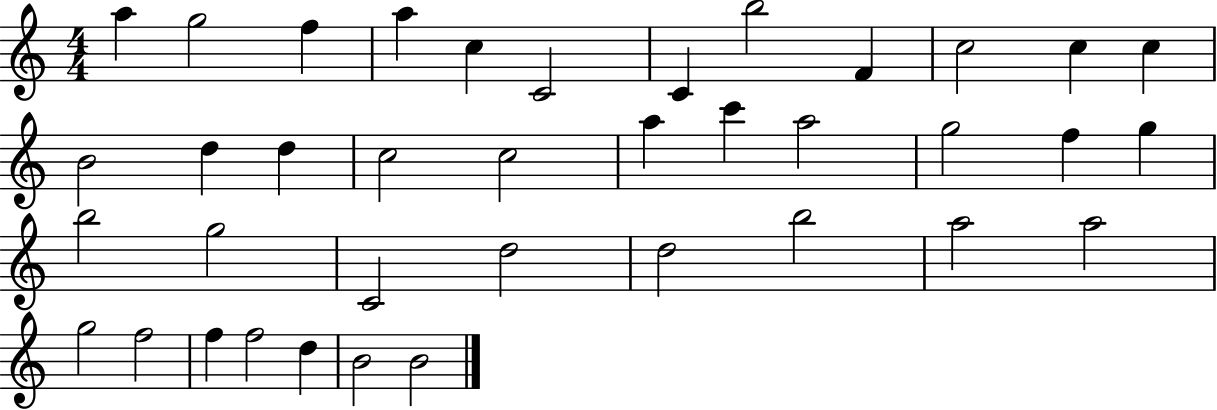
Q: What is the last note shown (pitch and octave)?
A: B4